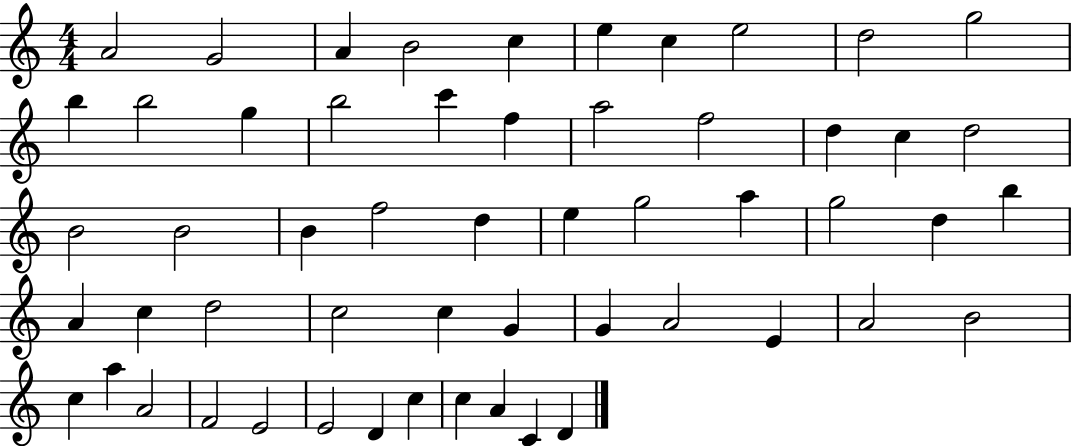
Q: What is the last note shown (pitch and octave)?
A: D4